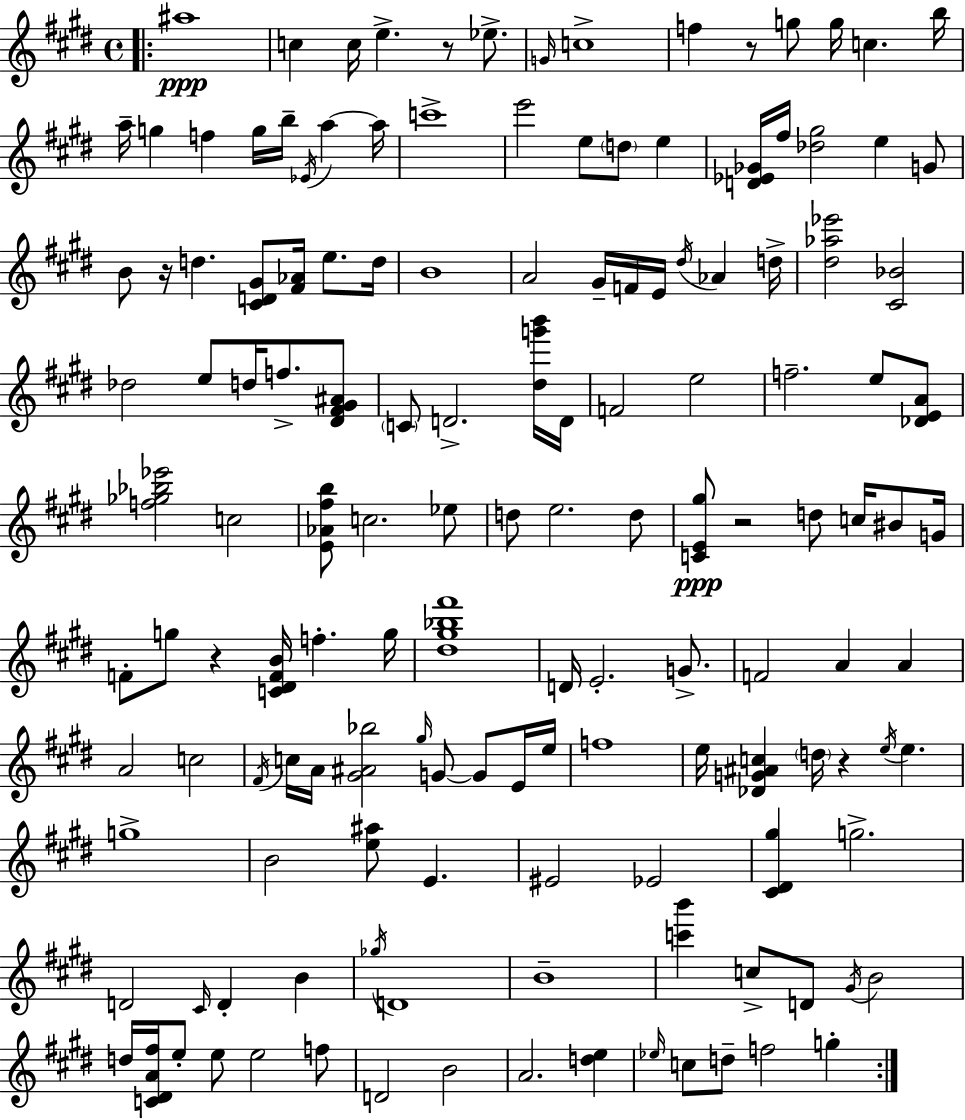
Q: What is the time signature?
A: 4/4